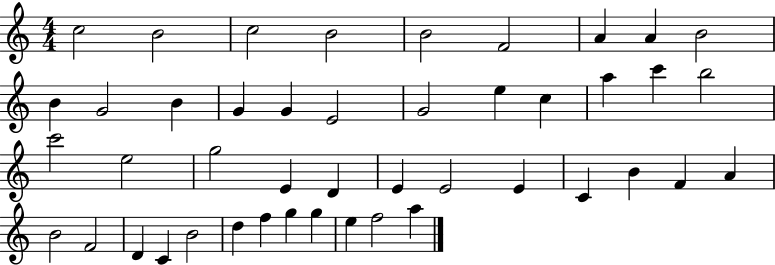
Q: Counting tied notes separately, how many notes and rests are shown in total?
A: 45